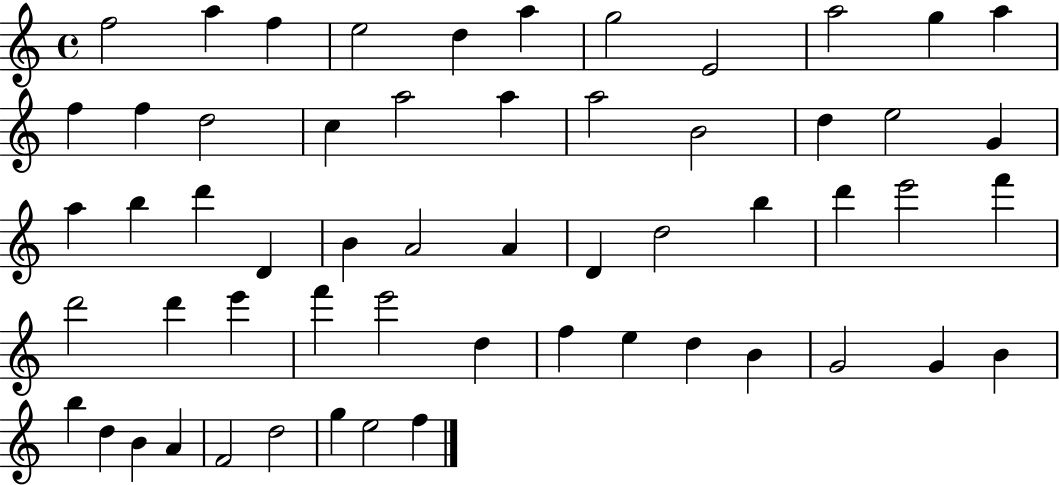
{
  \clef treble
  \time 4/4
  \defaultTimeSignature
  \key c \major
  f''2 a''4 f''4 | e''2 d''4 a''4 | g''2 e'2 | a''2 g''4 a''4 | \break f''4 f''4 d''2 | c''4 a''2 a''4 | a''2 b'2 | d''4 e''2 g'4 | \break a''4 b''4 d'''4 d'4 | b'4 a'2 a'4 | d'4 d''2 b''4 | d'''4 e'''2 f'''4 | \break d'''2 d'''4 e'''4 | f'''4 e'''2 d''4 | f''4 e''4 d''4 b'4 | g'2 g'4 b'4 | \break b''4 d''4 b'4 a'4 | f'2 d''2 | g''4 e''2 f''4 | \bar "|."
}